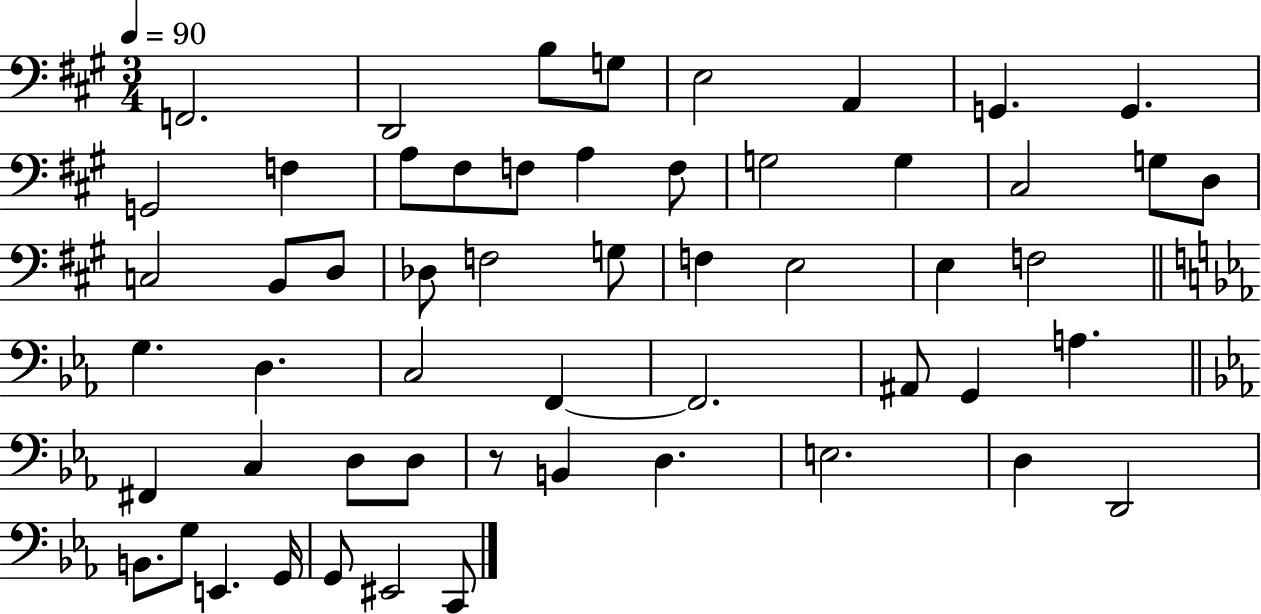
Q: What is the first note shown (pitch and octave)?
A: F2